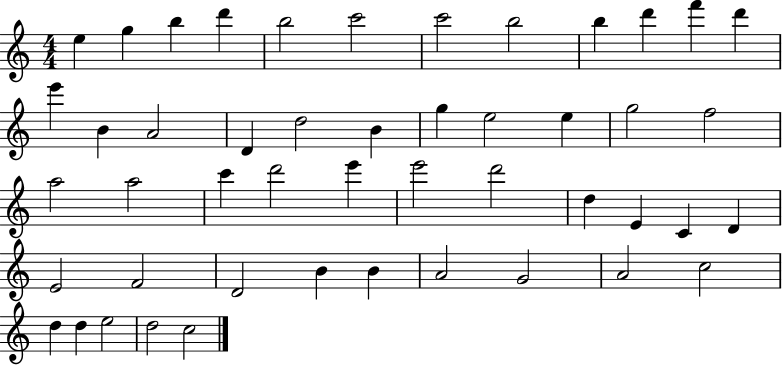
X:1
T:
M:4/4
L:1/8
K:C
e2 g2 b2 d'2 | b4 c'4 | c'4 b4 | b2 d'2 f'2 d'2 |
e'2 B2 A4 | D2 d4 B2 | g2 e4 e2 | g4 f4 |
a4 a4 | c'2 d'4 e'2 | e'4 d'4 | d2 E2 C2 D2 |
E4 F4 | D4 B2 B2 | A4 G4 | A4 c4 |
d2 d2 e4 | d4 c4 |]